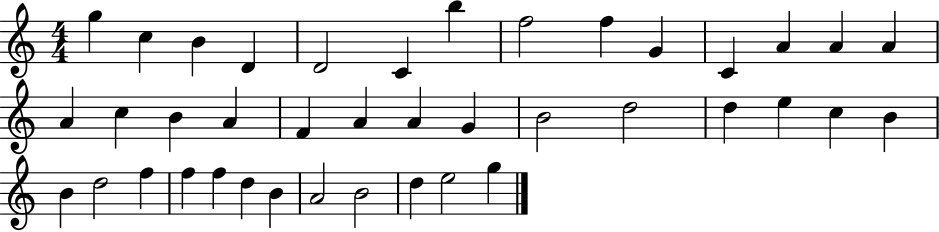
{
  \clef treble
  \numericTimeSignature
  \time 4/4
  \key c \major
  g''4 c''4 b'4 d'4 | d'2 c'4 b''4 | f''2 f''4 g'4 | c'4 a'4 a'4 a'4 | \break a'4 c''4 b'4 a'4 | f'4 a'4 a'4 g'4 | b'2 d''2 | d''4 e''4 c''4 b'4 | \break b'4 d''2 f''4 | f''4 f''4 d''4 b'4 | a'2 b'2 | d''4 e''2 g''4 | \break \bar "|."
}